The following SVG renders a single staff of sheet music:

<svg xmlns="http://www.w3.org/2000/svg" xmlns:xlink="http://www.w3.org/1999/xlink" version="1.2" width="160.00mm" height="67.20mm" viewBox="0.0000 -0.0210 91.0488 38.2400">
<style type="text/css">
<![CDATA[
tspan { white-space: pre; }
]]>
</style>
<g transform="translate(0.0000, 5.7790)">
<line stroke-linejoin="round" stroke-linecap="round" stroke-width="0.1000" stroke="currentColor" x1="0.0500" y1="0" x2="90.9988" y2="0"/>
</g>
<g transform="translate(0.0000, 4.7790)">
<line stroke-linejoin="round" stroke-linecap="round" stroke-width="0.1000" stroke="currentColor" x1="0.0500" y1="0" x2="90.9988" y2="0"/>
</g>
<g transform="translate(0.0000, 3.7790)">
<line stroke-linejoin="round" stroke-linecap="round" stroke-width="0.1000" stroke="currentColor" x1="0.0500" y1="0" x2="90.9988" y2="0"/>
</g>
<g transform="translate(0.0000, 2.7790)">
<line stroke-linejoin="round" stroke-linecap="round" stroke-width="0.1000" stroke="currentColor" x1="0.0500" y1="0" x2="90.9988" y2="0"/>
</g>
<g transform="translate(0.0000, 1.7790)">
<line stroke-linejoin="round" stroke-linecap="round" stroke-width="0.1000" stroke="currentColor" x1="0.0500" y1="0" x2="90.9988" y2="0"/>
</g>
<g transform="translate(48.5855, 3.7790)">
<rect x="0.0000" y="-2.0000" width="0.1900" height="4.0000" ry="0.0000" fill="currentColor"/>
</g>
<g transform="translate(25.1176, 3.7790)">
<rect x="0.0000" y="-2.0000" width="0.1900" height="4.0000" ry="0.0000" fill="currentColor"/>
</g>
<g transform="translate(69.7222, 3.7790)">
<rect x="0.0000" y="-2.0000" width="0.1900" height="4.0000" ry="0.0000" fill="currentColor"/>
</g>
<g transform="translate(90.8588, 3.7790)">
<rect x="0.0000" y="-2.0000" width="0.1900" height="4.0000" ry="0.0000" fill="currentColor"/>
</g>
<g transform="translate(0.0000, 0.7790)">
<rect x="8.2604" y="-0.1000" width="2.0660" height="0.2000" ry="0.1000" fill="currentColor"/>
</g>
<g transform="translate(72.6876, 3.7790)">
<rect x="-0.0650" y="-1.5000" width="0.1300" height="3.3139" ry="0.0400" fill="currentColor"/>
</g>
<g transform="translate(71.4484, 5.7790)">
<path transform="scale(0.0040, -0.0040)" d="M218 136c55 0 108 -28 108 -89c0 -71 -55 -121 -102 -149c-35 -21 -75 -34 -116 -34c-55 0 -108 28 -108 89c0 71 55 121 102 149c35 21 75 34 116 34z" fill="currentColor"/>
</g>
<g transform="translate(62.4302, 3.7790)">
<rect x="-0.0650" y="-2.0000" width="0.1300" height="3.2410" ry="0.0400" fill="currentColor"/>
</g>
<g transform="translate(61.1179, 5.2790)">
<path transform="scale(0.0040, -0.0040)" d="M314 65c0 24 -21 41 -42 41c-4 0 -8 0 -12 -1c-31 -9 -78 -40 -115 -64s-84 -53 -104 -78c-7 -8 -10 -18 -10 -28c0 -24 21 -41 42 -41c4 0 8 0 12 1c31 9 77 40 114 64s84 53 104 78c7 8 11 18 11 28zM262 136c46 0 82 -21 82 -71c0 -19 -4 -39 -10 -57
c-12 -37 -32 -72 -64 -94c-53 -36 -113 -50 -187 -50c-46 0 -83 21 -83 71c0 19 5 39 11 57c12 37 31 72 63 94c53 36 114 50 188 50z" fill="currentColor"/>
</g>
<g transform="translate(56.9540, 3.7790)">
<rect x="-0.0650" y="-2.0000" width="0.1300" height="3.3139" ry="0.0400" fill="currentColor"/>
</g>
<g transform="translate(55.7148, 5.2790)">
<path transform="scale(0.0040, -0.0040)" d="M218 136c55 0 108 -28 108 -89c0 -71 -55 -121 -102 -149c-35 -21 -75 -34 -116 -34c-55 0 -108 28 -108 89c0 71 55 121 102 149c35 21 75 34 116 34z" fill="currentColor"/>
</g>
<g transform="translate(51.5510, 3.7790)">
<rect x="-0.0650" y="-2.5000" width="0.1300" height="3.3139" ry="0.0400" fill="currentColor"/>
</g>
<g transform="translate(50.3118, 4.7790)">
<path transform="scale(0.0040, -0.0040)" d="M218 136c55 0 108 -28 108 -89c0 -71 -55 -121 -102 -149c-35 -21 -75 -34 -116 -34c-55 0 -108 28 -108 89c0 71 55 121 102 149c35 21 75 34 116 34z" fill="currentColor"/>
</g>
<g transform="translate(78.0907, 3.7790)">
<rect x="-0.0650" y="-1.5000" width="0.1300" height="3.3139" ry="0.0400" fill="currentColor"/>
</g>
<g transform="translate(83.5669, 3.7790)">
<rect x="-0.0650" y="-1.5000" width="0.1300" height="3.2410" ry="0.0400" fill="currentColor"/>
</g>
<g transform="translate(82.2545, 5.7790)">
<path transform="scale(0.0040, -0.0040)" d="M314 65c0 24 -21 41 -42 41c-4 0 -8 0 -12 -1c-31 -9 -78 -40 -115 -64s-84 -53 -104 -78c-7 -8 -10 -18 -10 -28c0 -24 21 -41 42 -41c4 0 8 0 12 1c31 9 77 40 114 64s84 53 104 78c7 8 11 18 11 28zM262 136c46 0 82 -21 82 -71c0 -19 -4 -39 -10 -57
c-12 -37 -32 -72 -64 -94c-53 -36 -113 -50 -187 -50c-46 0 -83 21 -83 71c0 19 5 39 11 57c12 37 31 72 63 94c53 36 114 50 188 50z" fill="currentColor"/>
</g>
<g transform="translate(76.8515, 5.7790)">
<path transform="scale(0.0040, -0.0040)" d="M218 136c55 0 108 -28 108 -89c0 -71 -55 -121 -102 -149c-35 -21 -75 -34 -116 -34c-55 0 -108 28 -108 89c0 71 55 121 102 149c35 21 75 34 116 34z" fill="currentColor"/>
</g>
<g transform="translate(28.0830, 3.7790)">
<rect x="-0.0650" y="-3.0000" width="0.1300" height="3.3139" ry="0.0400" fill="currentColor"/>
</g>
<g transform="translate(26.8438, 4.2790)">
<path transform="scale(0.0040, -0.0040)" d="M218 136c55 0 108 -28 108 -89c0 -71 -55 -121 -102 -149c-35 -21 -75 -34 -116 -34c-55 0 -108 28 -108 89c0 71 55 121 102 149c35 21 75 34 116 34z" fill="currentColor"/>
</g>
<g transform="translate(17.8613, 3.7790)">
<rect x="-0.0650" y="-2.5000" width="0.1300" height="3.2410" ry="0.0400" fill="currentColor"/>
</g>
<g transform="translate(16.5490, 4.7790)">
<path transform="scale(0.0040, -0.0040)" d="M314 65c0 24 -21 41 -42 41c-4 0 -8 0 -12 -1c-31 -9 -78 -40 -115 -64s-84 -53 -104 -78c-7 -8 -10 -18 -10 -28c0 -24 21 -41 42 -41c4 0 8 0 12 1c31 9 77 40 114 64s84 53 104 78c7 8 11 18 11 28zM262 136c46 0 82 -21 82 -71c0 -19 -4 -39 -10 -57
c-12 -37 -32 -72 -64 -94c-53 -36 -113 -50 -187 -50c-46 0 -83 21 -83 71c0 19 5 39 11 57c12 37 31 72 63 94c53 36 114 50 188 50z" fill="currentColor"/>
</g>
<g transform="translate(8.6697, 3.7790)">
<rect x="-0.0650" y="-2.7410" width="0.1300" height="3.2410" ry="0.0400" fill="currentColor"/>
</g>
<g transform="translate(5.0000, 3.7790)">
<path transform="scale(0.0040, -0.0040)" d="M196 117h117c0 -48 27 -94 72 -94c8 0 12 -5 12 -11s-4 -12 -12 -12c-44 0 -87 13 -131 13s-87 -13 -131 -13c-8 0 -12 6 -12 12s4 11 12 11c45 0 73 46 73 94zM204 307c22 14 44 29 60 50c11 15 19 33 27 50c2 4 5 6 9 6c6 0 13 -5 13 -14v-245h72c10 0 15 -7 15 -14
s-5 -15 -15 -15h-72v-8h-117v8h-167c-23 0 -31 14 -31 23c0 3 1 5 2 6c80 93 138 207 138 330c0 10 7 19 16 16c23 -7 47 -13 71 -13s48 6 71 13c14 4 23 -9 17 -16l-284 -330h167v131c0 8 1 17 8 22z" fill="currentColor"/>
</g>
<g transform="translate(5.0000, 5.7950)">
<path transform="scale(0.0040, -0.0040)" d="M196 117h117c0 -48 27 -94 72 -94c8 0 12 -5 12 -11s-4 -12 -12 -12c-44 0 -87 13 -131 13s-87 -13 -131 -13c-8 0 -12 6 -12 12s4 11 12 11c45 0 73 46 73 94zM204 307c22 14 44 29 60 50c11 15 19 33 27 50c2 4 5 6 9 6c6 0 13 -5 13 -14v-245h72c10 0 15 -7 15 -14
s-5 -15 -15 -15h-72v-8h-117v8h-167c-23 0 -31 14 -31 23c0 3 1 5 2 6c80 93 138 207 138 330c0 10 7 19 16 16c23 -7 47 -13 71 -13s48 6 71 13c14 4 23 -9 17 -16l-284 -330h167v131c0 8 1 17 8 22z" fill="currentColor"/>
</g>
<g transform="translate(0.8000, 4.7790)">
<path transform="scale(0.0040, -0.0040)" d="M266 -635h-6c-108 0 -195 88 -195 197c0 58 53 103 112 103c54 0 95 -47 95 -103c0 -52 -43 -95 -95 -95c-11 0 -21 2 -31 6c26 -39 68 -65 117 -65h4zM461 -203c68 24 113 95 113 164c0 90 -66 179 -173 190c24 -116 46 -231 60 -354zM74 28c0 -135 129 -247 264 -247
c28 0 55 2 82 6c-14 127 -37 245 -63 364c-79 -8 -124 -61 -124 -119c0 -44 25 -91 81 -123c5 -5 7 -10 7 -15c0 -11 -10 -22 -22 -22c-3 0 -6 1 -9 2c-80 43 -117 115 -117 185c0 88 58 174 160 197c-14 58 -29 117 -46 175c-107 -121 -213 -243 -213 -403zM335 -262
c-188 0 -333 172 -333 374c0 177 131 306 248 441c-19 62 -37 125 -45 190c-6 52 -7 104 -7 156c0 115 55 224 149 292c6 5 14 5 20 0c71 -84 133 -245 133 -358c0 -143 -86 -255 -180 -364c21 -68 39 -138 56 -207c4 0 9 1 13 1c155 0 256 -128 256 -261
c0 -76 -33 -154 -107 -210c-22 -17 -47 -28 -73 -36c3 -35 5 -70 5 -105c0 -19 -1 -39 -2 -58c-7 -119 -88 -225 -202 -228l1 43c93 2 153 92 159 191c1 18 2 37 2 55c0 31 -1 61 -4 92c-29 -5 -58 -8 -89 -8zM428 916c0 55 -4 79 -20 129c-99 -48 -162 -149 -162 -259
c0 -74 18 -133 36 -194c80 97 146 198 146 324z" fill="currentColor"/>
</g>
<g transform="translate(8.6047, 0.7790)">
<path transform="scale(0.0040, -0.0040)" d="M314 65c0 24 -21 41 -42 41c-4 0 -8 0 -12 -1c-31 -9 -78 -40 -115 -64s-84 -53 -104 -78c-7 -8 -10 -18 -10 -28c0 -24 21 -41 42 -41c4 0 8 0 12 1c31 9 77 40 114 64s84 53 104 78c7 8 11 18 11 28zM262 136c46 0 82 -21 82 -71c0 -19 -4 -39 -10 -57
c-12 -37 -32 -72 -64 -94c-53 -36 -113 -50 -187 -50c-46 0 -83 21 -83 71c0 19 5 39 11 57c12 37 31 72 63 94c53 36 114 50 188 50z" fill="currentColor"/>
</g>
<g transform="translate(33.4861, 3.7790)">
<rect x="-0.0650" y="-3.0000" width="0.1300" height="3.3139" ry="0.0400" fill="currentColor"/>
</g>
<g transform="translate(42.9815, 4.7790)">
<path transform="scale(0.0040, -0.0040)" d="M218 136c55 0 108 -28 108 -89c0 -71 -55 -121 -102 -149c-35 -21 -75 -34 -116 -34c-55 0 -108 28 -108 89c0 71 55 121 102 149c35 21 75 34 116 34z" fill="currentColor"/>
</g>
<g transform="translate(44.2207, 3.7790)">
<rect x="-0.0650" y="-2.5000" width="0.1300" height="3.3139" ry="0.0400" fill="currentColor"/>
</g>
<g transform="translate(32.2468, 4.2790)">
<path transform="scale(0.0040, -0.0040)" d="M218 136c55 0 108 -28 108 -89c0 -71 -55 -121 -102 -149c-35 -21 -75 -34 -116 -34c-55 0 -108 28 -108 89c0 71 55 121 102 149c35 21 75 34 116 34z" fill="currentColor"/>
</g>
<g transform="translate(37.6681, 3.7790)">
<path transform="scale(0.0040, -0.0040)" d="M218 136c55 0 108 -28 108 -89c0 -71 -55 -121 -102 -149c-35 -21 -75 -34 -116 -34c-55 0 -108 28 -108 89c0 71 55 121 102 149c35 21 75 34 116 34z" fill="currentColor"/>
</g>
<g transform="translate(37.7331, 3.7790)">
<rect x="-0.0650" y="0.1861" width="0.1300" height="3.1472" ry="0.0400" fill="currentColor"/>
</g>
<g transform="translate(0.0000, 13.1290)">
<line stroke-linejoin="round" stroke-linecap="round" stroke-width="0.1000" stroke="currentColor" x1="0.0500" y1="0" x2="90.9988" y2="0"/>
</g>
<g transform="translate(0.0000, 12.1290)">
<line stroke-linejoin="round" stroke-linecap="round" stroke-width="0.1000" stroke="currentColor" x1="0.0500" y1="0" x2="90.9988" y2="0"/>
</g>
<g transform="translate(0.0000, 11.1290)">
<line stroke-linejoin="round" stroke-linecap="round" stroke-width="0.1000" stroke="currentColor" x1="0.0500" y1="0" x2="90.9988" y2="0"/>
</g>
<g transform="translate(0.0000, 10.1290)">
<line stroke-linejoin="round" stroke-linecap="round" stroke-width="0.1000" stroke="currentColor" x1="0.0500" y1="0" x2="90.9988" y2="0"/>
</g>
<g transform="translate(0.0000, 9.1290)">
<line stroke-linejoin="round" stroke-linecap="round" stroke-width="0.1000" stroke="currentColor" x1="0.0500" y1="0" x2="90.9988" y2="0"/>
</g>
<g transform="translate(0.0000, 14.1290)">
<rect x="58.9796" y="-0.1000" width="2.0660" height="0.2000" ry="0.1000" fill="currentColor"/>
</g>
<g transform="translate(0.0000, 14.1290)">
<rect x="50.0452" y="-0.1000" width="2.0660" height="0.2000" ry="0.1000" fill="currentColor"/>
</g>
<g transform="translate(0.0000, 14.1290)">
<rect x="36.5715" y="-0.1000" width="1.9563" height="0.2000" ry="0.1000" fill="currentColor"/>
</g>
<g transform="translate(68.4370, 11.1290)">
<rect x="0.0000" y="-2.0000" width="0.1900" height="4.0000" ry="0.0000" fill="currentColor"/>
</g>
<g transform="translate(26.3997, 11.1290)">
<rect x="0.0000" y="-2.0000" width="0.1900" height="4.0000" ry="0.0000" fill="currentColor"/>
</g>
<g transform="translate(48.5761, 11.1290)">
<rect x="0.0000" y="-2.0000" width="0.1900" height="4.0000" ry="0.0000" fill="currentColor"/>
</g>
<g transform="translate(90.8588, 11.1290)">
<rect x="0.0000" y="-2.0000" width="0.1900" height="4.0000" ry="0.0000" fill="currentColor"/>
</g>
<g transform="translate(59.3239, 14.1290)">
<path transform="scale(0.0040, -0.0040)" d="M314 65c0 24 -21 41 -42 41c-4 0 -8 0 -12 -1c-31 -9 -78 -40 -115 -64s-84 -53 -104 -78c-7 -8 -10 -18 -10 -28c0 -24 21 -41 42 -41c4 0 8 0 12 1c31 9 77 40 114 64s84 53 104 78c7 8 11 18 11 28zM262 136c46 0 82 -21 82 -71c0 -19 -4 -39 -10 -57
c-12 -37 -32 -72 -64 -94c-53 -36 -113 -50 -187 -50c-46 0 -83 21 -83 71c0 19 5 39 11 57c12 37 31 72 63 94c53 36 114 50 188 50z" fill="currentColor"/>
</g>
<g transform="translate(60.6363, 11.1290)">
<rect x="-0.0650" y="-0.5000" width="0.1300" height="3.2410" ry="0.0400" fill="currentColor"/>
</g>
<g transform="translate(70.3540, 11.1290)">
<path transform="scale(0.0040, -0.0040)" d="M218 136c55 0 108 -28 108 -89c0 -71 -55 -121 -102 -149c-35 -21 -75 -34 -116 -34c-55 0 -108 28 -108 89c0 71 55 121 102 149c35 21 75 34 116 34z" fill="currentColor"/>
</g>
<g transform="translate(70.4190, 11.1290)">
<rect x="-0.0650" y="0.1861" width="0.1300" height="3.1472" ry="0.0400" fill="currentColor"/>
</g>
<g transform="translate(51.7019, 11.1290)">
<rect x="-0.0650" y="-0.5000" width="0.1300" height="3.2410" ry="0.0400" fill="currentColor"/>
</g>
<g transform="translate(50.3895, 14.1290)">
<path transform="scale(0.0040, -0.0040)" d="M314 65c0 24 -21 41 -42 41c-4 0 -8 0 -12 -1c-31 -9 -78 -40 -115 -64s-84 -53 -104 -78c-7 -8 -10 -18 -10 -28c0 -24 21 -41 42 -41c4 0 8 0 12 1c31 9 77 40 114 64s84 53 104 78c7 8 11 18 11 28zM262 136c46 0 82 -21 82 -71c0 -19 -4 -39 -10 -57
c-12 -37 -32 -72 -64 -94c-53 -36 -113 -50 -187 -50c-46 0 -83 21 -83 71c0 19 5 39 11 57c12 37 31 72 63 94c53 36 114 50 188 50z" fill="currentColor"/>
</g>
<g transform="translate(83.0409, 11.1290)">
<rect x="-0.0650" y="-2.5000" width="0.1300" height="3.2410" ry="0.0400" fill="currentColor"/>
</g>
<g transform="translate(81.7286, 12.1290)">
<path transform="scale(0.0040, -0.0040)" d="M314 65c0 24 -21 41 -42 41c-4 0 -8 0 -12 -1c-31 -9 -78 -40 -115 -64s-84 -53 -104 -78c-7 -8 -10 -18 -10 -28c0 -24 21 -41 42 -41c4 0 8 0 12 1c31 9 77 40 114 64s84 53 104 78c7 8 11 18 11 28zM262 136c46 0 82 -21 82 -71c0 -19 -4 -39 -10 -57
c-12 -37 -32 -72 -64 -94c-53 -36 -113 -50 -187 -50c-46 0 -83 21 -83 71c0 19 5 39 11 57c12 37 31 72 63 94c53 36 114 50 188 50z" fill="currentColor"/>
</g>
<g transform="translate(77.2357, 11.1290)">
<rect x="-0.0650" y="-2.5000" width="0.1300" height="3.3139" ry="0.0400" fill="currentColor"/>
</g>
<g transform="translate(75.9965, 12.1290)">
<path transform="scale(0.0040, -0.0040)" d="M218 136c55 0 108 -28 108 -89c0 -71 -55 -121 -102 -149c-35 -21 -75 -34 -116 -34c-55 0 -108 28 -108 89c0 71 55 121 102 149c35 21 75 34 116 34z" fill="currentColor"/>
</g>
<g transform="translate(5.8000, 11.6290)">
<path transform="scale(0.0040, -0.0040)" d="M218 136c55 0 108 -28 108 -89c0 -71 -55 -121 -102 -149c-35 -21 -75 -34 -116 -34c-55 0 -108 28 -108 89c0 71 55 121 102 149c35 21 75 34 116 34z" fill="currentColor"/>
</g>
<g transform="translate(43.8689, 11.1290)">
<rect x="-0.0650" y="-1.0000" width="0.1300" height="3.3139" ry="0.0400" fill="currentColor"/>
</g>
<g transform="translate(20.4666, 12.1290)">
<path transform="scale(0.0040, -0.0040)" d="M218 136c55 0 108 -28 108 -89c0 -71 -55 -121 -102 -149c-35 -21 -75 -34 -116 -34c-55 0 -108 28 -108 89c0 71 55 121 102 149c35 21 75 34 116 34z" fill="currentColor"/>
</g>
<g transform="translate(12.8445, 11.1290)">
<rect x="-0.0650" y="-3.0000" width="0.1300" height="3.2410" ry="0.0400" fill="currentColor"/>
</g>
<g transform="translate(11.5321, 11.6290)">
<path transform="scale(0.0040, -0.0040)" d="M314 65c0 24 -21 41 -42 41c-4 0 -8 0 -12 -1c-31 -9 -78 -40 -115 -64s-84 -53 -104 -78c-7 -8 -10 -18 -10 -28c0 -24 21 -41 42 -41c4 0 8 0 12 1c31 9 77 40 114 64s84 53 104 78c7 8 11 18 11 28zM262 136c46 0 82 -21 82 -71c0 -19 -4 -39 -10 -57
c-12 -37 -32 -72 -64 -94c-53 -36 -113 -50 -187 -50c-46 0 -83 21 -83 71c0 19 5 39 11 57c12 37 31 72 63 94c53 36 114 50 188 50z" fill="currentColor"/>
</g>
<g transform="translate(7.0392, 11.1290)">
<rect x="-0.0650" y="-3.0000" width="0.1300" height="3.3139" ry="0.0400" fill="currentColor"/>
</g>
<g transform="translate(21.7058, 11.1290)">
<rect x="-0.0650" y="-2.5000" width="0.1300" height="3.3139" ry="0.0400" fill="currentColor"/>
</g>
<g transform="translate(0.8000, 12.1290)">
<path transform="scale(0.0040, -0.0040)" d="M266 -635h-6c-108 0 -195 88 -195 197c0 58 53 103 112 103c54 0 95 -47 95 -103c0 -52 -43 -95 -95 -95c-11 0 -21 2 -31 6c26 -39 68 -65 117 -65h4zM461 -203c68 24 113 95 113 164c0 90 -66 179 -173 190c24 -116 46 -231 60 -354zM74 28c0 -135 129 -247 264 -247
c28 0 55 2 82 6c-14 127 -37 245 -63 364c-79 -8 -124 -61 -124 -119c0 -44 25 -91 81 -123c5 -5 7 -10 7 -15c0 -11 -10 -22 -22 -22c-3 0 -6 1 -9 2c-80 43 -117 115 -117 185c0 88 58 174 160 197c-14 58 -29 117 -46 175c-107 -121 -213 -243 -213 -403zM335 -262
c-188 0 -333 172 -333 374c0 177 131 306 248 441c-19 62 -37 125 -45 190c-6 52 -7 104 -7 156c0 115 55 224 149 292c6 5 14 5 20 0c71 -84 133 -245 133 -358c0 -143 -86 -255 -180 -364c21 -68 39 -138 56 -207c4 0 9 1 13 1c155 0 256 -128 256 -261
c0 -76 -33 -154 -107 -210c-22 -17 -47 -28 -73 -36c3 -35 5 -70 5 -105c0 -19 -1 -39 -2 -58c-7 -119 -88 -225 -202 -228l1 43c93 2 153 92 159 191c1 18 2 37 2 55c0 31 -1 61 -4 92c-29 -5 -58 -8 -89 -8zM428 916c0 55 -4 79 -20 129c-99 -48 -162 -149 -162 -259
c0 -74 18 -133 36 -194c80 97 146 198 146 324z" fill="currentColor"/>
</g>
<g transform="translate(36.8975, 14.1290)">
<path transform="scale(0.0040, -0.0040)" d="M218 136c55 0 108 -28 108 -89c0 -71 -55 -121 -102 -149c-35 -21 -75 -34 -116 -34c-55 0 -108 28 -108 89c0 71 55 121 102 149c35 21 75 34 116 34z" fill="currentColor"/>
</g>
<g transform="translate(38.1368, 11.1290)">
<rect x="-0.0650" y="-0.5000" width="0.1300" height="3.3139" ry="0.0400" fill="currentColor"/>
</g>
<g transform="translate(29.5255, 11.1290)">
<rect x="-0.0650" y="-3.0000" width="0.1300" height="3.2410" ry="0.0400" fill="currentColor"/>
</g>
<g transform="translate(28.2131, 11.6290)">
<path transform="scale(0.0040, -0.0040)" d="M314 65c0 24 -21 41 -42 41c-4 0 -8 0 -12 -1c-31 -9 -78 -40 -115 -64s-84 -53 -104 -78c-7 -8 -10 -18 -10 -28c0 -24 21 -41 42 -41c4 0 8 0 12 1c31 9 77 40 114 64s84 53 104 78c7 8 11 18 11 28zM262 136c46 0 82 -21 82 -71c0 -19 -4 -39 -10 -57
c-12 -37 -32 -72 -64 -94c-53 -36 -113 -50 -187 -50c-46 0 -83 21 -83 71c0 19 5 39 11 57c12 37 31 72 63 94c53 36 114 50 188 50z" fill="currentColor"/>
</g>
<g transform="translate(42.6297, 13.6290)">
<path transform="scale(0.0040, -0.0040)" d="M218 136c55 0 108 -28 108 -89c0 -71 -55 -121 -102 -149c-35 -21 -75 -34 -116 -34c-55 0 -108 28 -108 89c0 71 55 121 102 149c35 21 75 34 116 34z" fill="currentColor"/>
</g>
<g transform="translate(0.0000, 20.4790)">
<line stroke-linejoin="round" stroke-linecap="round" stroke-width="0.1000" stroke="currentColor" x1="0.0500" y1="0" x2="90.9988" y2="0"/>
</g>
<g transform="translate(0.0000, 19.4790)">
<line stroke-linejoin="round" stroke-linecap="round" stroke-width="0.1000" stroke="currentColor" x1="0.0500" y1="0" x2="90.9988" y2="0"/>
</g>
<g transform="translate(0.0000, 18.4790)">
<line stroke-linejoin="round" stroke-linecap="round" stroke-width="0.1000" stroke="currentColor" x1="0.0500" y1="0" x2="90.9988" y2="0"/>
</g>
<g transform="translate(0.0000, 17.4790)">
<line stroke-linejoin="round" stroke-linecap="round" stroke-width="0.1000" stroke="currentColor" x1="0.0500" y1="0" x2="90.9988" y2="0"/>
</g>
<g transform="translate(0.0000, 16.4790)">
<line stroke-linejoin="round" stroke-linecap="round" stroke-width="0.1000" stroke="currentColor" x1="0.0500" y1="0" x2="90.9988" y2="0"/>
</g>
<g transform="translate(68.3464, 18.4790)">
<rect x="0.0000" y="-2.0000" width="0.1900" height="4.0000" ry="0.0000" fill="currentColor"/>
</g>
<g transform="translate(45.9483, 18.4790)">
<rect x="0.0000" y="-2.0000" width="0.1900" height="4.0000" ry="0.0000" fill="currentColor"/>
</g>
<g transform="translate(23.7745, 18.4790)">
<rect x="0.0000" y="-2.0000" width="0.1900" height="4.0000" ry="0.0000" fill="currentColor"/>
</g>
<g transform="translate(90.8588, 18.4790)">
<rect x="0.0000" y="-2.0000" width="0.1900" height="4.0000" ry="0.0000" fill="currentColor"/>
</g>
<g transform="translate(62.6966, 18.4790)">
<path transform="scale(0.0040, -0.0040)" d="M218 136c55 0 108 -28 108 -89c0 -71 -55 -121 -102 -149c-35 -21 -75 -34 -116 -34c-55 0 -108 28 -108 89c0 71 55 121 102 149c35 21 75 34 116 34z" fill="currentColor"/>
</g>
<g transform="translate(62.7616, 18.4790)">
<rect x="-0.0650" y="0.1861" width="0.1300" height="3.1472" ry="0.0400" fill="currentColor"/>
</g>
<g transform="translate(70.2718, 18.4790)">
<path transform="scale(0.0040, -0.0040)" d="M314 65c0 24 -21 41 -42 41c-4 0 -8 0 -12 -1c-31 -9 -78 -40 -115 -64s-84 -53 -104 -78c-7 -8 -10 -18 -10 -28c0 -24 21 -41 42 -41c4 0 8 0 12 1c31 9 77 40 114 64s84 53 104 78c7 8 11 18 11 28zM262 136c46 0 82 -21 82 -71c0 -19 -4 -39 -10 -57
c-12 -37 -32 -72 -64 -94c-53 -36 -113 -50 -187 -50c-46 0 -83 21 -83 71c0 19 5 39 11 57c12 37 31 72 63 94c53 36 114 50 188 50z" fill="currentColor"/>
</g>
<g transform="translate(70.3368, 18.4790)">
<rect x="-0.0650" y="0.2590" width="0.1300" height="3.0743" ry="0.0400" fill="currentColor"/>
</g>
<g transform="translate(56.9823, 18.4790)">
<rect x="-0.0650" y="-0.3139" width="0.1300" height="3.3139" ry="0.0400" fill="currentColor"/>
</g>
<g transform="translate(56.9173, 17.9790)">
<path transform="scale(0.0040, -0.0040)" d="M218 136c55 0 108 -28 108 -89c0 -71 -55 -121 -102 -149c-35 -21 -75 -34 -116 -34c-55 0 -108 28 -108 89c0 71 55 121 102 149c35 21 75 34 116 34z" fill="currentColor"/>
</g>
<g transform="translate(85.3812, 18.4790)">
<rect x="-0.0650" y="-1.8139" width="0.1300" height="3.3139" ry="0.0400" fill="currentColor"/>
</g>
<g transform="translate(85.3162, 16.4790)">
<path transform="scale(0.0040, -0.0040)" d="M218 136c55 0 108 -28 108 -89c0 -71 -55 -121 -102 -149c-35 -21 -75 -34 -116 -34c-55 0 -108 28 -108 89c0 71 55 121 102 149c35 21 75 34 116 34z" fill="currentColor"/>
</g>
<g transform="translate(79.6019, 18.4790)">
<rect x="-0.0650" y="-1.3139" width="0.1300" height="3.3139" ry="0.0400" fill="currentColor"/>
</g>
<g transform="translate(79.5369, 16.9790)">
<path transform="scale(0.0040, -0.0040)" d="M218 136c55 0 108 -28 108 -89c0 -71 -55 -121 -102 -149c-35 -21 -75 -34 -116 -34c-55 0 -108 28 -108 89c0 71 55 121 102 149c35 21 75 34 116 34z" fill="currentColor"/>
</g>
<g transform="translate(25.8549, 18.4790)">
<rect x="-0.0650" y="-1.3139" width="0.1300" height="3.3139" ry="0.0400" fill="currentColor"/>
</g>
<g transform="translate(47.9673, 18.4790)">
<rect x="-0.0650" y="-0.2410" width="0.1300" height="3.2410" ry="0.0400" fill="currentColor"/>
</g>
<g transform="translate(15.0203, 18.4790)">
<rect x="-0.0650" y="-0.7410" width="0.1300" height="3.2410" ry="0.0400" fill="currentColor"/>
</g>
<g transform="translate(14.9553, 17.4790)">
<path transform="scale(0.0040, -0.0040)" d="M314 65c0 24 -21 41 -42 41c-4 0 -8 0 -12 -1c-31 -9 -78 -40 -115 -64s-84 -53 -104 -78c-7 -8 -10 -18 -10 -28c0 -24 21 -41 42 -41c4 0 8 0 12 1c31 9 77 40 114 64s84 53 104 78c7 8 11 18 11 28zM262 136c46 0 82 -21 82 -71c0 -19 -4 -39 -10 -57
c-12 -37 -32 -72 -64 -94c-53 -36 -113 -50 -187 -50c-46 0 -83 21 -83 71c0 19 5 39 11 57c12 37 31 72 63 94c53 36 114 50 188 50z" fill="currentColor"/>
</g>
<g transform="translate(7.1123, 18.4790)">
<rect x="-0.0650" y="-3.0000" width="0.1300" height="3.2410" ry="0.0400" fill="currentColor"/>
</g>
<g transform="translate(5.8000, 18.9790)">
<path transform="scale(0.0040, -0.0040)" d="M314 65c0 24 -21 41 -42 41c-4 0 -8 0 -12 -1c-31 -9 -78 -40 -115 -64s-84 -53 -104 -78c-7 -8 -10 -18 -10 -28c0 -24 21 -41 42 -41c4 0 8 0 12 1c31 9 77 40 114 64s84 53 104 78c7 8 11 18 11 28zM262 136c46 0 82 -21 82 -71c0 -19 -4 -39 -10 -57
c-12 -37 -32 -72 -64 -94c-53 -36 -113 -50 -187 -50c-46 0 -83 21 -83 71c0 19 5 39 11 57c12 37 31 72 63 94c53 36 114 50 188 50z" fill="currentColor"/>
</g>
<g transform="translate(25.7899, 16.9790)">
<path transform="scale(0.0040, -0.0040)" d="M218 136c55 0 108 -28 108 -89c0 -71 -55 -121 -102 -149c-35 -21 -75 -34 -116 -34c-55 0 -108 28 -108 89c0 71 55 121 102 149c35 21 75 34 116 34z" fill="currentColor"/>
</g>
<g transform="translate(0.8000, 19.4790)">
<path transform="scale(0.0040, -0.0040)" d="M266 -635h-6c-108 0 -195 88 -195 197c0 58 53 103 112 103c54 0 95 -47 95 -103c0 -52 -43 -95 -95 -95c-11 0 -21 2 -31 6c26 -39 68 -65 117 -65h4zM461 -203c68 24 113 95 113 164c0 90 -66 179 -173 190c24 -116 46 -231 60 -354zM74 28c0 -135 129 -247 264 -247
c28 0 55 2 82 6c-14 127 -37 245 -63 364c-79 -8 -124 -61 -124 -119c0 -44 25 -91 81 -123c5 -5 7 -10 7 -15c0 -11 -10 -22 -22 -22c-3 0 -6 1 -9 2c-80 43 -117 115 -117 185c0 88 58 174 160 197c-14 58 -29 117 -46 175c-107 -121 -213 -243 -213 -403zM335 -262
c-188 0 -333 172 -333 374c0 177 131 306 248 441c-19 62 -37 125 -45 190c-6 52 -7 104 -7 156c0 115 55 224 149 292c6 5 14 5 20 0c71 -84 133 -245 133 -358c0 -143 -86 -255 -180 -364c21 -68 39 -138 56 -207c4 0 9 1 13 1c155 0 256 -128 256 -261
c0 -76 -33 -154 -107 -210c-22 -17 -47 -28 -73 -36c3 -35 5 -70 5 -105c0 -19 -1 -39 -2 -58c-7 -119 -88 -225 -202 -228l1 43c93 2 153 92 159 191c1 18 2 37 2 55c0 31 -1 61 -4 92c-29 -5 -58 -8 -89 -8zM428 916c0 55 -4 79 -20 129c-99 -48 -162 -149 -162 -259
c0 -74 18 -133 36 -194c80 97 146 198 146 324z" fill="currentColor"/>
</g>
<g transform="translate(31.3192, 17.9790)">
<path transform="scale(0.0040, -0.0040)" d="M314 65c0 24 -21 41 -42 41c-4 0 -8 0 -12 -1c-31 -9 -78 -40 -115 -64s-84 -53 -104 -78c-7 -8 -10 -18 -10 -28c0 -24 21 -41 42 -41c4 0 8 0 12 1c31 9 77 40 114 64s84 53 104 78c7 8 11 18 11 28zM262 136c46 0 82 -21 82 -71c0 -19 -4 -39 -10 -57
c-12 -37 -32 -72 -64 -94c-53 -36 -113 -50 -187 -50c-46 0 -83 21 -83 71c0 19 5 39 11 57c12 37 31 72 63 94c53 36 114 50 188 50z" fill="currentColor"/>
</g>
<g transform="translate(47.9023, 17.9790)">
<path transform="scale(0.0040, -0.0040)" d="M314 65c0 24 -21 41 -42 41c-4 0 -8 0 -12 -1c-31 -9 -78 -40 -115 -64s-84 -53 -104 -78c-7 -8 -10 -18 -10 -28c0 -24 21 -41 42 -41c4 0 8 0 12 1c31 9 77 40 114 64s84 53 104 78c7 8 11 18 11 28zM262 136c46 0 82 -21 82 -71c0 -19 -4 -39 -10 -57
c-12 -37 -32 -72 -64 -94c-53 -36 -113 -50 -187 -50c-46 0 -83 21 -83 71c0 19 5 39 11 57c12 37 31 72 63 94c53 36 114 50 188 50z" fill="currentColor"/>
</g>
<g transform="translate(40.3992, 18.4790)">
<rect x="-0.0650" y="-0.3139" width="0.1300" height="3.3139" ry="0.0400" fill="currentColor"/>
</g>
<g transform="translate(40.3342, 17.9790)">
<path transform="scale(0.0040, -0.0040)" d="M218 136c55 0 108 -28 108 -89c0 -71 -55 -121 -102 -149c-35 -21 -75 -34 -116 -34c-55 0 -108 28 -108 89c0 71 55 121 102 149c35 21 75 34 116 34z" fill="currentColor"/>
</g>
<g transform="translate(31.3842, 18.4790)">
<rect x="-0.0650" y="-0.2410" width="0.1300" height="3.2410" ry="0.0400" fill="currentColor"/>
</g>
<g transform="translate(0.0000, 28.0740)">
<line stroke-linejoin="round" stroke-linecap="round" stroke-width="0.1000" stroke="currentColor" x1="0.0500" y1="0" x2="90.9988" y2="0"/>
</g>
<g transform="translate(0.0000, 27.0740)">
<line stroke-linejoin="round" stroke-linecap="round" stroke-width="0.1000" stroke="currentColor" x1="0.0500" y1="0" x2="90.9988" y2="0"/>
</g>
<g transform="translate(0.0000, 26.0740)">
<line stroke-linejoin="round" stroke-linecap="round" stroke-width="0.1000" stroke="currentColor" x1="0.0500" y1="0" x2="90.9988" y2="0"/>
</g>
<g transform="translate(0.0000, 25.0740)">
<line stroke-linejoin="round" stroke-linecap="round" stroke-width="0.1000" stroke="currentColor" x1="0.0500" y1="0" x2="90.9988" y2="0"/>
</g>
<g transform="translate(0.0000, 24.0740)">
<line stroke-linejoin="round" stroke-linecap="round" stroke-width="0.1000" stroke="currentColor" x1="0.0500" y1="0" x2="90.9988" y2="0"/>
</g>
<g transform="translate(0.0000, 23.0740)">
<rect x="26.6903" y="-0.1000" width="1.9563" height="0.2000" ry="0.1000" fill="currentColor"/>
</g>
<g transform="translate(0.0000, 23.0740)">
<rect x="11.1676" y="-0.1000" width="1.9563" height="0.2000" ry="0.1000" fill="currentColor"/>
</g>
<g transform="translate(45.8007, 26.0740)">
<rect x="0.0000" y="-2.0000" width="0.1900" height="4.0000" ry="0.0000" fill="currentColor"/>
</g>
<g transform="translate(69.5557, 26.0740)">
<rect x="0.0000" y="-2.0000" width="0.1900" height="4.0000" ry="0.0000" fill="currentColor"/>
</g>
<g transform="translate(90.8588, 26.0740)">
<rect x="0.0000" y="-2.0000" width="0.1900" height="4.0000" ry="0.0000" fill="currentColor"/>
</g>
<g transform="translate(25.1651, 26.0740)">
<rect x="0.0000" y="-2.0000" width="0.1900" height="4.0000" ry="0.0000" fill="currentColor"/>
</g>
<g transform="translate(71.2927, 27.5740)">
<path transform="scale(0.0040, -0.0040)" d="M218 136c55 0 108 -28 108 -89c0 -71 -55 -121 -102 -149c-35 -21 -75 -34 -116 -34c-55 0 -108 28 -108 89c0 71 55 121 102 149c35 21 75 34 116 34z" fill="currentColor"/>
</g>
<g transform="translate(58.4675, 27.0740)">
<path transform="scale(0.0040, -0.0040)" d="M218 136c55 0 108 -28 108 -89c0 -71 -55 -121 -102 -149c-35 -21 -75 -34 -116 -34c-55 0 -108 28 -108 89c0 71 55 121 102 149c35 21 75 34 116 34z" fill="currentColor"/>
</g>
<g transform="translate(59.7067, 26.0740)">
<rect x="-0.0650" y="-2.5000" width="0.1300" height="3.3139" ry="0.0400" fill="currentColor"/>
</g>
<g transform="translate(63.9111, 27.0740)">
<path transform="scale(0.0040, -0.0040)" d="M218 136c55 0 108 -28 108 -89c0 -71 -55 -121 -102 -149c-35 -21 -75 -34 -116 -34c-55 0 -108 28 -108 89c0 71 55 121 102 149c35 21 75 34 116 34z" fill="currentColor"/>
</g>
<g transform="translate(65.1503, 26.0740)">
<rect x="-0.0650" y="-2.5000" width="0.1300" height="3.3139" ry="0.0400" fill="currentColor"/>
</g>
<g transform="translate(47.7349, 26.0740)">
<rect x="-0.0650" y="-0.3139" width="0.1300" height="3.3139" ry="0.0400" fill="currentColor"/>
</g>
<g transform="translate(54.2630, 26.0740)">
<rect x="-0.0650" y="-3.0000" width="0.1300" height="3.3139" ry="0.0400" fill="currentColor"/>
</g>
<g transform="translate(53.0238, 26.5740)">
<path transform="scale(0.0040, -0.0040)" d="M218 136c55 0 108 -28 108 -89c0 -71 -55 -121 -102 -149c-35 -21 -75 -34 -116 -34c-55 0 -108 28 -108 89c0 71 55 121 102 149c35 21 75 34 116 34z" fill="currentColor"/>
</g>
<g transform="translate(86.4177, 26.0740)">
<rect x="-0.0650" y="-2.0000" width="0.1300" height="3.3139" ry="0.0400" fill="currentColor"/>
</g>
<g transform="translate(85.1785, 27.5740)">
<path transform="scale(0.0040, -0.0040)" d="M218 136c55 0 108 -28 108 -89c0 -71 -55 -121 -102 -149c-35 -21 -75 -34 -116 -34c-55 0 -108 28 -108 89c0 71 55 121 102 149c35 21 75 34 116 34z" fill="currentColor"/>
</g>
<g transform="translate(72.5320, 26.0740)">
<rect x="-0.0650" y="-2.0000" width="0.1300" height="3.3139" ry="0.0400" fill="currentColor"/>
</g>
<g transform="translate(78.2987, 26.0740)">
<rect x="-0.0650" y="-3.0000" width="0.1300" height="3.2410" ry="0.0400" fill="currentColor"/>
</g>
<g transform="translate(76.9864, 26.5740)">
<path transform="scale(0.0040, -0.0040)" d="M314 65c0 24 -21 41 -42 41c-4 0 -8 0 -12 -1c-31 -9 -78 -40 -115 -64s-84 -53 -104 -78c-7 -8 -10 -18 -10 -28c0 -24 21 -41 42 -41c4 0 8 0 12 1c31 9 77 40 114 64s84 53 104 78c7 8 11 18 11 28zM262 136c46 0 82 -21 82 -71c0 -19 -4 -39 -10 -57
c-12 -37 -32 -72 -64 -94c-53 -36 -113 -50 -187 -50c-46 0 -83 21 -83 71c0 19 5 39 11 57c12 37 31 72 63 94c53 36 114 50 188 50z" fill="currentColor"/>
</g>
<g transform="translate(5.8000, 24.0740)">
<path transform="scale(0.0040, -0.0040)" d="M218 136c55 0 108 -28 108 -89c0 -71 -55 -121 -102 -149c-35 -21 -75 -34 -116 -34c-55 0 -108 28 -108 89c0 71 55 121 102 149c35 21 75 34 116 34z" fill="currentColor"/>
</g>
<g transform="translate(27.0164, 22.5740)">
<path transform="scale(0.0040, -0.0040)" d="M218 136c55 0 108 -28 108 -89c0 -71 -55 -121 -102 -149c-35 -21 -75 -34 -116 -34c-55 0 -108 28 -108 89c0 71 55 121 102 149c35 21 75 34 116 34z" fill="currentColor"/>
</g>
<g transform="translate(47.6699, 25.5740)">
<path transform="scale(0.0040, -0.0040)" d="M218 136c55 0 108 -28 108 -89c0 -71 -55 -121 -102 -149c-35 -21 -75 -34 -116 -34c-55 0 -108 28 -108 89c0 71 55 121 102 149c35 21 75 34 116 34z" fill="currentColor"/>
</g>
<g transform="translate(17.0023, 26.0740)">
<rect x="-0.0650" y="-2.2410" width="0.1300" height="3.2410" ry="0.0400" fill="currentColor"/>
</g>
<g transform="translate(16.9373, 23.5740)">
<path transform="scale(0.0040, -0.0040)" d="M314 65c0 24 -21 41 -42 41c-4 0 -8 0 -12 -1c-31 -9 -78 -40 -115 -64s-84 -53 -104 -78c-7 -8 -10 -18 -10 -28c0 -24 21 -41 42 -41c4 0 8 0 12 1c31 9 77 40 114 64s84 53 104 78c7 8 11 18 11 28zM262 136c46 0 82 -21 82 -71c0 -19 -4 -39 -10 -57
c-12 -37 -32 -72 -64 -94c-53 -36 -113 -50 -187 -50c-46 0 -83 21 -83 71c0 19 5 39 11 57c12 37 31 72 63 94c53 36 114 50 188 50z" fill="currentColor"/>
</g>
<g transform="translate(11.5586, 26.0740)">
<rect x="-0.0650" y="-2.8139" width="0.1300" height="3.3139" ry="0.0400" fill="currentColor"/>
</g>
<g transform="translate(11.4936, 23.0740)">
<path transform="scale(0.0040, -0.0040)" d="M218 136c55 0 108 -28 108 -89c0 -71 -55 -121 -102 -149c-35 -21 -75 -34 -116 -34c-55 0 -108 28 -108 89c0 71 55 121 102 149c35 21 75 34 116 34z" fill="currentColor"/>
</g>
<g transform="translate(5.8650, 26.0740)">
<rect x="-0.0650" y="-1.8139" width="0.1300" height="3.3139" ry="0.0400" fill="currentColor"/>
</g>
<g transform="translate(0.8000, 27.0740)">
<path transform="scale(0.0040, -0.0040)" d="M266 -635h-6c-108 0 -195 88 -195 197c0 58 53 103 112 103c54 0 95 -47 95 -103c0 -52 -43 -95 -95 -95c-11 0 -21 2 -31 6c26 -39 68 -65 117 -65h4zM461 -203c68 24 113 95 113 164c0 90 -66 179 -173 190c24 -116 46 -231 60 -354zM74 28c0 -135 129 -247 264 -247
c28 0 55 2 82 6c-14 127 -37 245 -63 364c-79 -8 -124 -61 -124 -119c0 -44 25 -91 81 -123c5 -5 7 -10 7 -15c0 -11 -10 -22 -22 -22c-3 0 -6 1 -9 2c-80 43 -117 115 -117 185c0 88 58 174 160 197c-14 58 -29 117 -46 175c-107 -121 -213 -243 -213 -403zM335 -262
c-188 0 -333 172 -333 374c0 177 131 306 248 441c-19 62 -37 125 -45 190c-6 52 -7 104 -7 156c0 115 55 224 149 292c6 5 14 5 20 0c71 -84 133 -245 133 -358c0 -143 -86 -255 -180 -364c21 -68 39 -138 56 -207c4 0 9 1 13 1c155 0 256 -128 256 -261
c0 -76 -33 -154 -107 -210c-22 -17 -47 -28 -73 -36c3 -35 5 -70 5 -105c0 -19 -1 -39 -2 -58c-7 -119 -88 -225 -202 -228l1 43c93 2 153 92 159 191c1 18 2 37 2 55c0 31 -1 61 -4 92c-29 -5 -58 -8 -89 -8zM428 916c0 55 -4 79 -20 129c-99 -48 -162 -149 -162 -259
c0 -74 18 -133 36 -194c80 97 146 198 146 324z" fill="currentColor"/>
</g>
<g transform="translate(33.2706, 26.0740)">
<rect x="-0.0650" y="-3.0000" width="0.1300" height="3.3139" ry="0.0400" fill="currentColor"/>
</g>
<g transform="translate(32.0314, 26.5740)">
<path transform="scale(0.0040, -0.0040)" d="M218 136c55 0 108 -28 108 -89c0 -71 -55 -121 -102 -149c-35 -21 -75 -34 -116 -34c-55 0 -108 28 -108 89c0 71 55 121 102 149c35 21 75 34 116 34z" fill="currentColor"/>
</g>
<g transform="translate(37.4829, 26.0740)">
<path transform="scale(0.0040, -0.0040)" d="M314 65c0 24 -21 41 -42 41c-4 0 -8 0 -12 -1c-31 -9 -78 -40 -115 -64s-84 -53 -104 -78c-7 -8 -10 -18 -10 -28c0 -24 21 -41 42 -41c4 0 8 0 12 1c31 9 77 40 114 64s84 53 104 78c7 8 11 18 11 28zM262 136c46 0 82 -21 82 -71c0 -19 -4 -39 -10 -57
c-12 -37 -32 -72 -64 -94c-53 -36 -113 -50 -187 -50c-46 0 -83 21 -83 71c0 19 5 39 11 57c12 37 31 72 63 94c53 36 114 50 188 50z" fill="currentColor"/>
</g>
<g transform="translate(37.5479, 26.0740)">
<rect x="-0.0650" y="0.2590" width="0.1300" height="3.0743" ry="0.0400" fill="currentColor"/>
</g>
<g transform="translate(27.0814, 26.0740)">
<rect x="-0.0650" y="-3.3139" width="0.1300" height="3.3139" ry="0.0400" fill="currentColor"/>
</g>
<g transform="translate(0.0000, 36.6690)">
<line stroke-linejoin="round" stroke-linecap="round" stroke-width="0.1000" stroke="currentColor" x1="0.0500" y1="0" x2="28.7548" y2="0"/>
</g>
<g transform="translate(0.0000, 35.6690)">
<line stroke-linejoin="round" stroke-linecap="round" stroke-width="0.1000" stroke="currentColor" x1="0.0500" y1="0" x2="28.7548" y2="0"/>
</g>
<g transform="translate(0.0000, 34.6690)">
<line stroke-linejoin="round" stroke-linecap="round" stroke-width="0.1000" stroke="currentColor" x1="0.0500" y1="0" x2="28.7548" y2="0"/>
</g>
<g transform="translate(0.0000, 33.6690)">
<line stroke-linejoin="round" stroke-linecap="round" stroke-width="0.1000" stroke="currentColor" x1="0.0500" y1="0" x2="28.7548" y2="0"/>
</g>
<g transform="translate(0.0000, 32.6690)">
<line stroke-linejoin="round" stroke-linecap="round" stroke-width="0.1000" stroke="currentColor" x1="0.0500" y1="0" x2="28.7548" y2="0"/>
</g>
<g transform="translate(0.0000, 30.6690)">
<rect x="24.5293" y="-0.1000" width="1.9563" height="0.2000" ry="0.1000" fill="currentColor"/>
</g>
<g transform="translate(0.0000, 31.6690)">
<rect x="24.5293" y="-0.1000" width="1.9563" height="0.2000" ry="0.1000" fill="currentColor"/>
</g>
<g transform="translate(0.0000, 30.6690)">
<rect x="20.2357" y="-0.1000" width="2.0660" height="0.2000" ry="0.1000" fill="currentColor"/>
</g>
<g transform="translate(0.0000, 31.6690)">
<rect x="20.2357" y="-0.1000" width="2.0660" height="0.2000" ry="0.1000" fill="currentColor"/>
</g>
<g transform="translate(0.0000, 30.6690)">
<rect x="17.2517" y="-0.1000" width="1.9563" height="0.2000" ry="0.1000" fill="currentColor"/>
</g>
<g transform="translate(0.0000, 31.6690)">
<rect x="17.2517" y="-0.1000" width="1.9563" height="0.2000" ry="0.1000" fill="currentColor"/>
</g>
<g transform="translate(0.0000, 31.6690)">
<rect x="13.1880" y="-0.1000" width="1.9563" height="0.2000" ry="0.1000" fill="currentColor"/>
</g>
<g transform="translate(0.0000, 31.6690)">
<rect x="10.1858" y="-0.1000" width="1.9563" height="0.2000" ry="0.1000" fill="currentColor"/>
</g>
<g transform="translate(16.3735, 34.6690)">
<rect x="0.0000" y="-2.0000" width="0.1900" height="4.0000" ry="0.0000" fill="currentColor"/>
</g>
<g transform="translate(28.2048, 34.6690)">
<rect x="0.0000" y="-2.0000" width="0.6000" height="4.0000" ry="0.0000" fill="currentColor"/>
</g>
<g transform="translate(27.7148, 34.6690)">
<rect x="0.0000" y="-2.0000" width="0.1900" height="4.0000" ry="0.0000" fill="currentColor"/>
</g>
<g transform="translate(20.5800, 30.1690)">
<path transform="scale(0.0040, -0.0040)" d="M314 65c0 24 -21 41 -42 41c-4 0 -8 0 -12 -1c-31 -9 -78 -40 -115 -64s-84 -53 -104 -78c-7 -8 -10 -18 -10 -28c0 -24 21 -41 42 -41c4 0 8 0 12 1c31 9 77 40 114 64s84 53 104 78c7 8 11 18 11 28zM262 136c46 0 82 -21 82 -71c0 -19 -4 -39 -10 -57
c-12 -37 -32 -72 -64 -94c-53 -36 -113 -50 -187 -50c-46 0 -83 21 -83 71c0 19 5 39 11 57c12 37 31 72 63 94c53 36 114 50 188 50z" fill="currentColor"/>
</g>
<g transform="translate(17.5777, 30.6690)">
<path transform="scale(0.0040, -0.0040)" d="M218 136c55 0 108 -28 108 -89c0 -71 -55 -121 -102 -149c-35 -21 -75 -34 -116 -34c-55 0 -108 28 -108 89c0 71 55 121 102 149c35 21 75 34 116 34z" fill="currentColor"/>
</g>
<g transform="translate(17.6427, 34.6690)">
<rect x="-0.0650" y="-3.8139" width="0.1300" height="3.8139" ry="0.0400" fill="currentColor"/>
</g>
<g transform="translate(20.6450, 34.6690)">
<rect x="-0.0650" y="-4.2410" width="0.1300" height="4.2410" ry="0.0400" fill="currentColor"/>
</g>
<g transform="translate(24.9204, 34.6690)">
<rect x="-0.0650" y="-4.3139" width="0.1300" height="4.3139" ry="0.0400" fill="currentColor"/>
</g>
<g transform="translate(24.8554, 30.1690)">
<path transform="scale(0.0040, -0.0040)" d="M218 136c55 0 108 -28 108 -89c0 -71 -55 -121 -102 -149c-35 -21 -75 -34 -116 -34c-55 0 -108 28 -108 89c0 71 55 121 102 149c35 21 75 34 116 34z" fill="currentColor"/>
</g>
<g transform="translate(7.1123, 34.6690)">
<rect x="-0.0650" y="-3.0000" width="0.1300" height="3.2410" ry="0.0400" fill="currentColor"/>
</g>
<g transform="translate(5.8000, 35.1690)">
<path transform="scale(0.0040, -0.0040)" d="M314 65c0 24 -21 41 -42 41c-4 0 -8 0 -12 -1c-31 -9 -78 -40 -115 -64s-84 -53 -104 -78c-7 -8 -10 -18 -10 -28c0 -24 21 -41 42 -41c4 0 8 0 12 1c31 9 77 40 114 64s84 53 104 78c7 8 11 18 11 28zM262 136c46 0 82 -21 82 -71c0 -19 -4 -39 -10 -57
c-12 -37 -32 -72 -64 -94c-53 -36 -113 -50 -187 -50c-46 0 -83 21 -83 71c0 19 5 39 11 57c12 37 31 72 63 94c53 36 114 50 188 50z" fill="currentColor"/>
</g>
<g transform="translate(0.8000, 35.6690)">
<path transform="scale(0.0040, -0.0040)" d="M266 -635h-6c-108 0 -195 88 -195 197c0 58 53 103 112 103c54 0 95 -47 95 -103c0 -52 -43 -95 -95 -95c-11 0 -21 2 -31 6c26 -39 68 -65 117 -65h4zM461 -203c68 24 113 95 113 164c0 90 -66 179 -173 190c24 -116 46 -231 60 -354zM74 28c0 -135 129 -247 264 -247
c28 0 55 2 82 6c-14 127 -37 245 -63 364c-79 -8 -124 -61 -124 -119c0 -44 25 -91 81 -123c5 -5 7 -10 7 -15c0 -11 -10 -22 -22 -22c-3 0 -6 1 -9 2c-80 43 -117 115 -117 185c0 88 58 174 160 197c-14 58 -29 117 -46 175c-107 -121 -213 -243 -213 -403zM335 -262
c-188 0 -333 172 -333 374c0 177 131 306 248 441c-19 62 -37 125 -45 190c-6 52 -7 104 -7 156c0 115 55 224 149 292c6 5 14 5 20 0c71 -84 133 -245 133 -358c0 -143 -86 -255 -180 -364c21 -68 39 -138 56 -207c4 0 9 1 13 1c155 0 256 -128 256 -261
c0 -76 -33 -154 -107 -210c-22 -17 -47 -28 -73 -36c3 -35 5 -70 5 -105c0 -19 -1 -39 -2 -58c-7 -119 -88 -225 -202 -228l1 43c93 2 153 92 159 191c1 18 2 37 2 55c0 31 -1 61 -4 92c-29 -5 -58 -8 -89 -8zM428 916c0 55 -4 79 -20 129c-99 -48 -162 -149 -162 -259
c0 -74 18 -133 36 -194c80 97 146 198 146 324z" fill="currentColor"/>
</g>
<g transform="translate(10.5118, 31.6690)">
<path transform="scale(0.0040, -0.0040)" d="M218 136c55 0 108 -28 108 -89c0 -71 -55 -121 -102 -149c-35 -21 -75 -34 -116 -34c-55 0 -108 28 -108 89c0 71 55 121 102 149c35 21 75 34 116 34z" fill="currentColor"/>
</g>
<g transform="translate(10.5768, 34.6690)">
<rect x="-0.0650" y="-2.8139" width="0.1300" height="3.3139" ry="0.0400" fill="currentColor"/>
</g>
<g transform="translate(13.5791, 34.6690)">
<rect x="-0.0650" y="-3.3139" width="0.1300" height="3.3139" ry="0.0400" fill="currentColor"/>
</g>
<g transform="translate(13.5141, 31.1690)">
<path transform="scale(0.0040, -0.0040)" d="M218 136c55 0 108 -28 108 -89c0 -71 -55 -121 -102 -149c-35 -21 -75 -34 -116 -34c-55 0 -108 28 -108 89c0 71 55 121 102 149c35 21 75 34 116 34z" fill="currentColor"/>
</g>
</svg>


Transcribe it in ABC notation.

X:1
T:
M:4/4
L:1/8
K:C
a4 G4 | A2 A2 B2 G2 | G2 F2 F4 | E2 E2 E4 |
A2 A4 G2 | A4 C2 D2 | C4 C4 | B2 G2 G4 |
A4 d4 | e2 c4 c2 | c4 c2 B2 | B4 e2 f2 |
f2 a2 g4 | b2 A2 B4 | c2 A2 G2 G2 | F2 A4 F2 |
A4 a2 b2 | c'2 d'4 d'2 |]